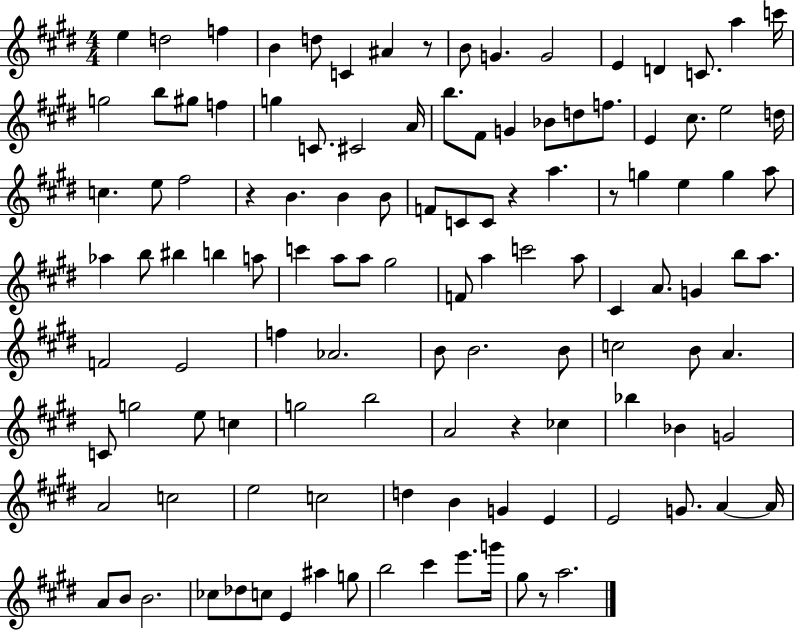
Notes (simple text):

E5/q D5/h F5/q B4/q D5/e C4/q A#4/q R/e B4/e G4/q. G4/h E4/q D4/q C4/e. A5/q C6/s G5/h B5/e G#5/e F5/q G5/q C4/e. C#4/h A4/s B5/e. F#4/e G4/q Bb4/e D5/e F5/e. E4/q C#5/e. E5/h D5/s C5/q. E5/e F#5/h R/q B4/q. B4/q B4/e F4/e C4/e C4/e R/q A5/q. R/e G5/q E5/q G5/q A5/e Ab5/q B5/e B#5/q B5/q A5/e C6/q A5/e A5/e G#5/h F4/e A5/q C6/h A5/e C#4/q A4/e. G4/q B5/e A5/e. F4/h E4/h F5/q Ab4/h. B4/e B4/h. B4/e C5/h B4/e A4/q. C4/e G5/h E5/e C5/q G5/h B5/h A4/h R/q Cb5/q Bb5/q Bb4/q G4/h A4/h C5/h E5/h C5/h D5/q B4/q G4/q E4/q E4/h G4/e. A4/q A4/s A4/e B4/e B4/h. Cb5/e Db5/e C5/e E4/q A#5/q G5/e B5/h C#6/q E6/e. G6/s G#5/e R/e A5/h.